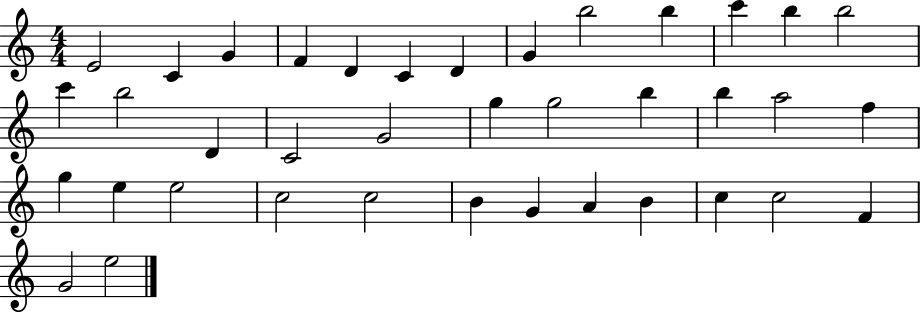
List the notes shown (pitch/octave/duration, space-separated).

E4/h C4/q G4/q F4/q D4/q C4/q D4/q G4/q B5/h B5/q C6/q B5/q B5/h C6/q B5/h D4/q C4/h G4/h G5/q G5/h B5/q B5/q A5/h F5/q G5/q E5/q E5/h C5/h C5/h B4/q G4/q A4/q B4/q C5/q C5/h F4/q G4/h E5/h